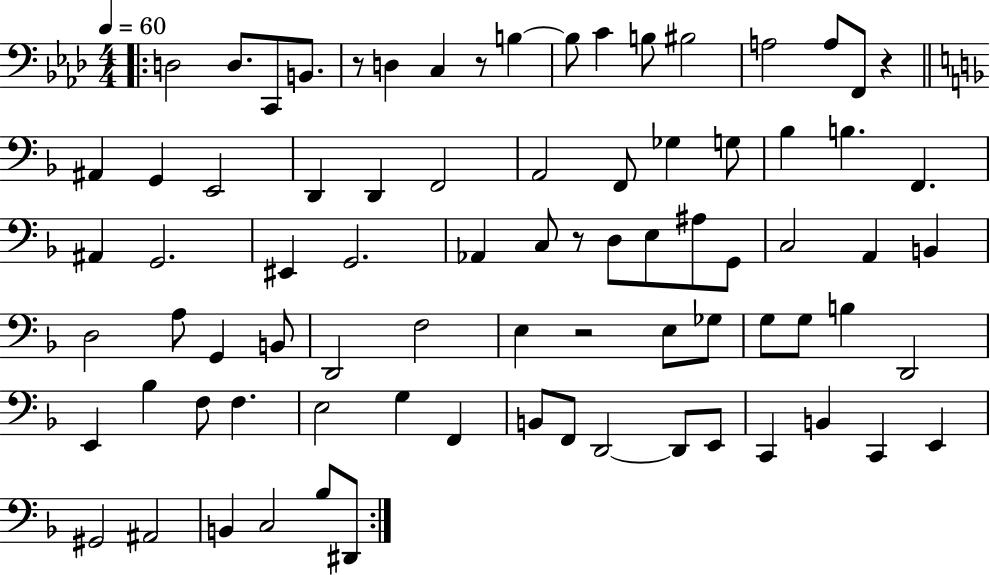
D3/h D3/e. C2/e B2/e. R/e D3/q C3/q R/e B3/q B3/e C4/q B3/e B#3/h A3/h A3/e F2/e R/q A#2/q G2/q E2/h D2/q D2/q F2/h A2/h F2/e Gb3/q G3/e Bb3/q B3/q. F2/q. A#2/q G2/h. E#2/q G2/h. Ab2/q C3/e R/e D3/e E3/e A#3/e G2/e C3/h A2/q B2/q D3/h A3/e G2/q B2/e D2/h F3/h E3/q R/h E3/e Gb3/e G3/e G3/e B3/q D2/h E2/q Bb3/q F3/e F3/q. E3/h G3/q F2/q B2/e F2/e D2/h D2/e E2/e C2/q B2/q C2/q E2/q G#2/h A#2/h B2/q C3/h Bb3/e D#2/e